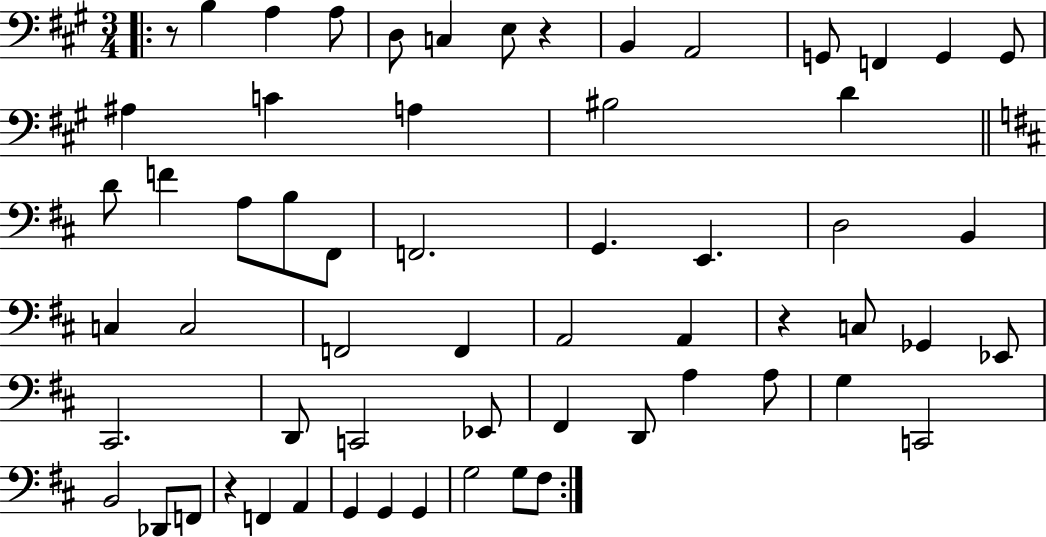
R/e B3/q A3/q A3/e D3/e C3/q E3/e R/q B2/q A2/h G2/e F2/q G2/q G2/e A#3/q C4/q A3/q B#3/h D4/q D4/e F4/q A3/e B3/e F#2/e F2/h. G2/q. E2/q. D3/h B2/q C3/q C3/h F2/h F2/q A2/h A2/q R/q C3/e Gb2/q Eb2/e C#2/h. D2/e C2/h Eb2/e F#2/q D2/e A3/q A3/e G3/q C2/h B2/h Db2/e F2/e R/q F2/q A2/q G2/q G2/q G2/q G3/h G3/e F#3/e